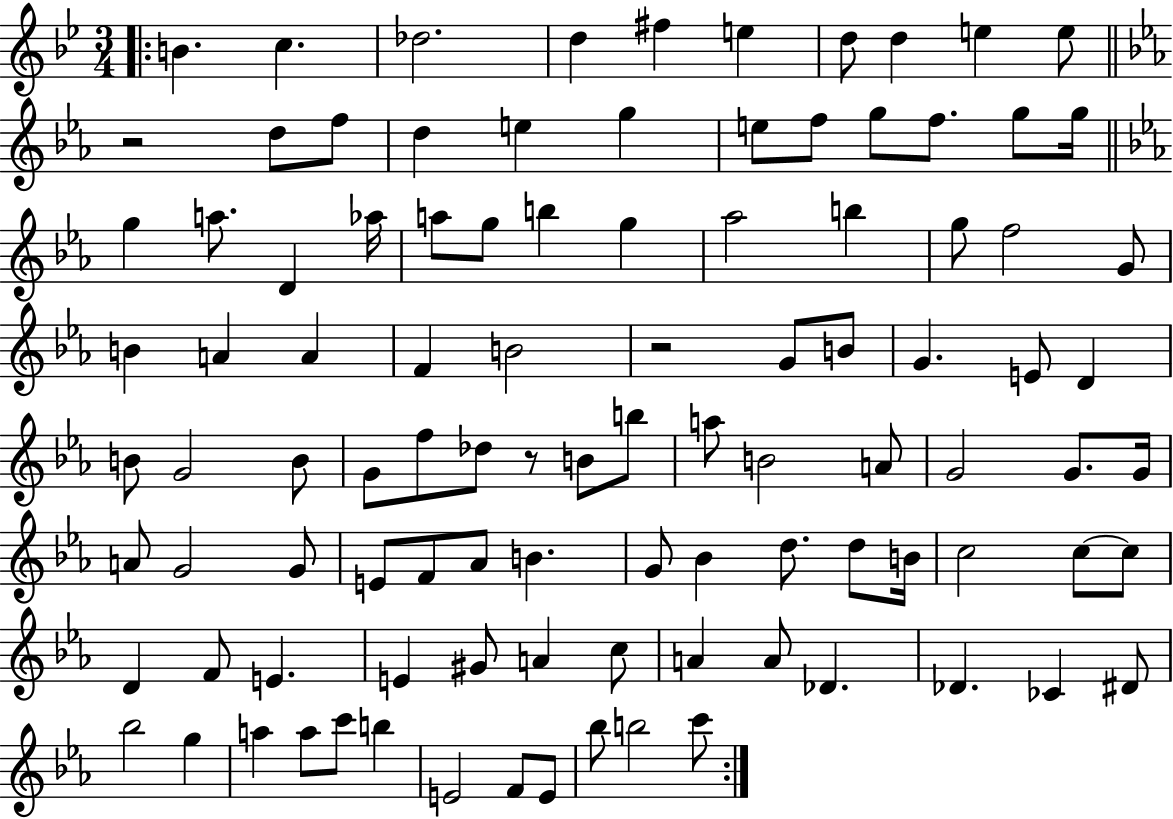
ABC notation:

X:1
T:
M:3/4
L:1/8
K:Bb
|: =B3 c3 | _d6 | d2 ^f2 =e2 | d d2 =e2 =e ||
K:Eb
z4 d f | d2 =e2 g2 | =e f g f3/2 g g/2 ||
K:Eb
g2 =a3/2 D2 _a/2 | =a g =b2 g2 | a4 =b2 | g f4 G |
=B2 =A2 =A2 | F2 =B4 | z4 G =B | G3 =E D2 |
=B G4 =B | G f _d z =B =b | =a =B4 =A | G4 G3/2 G/2 |
=A G4 G | =E F A =B3 | G B2 d3/2 d =B/2 | c4 c- c |
D2 F =E3 | =E2 ^G =A2 c | =A2 =A _D3 | _D3 _C2 ^D |
b4 g2 | =a2 =a c' =b2 | =E4 F =E | b =b4 c' :|